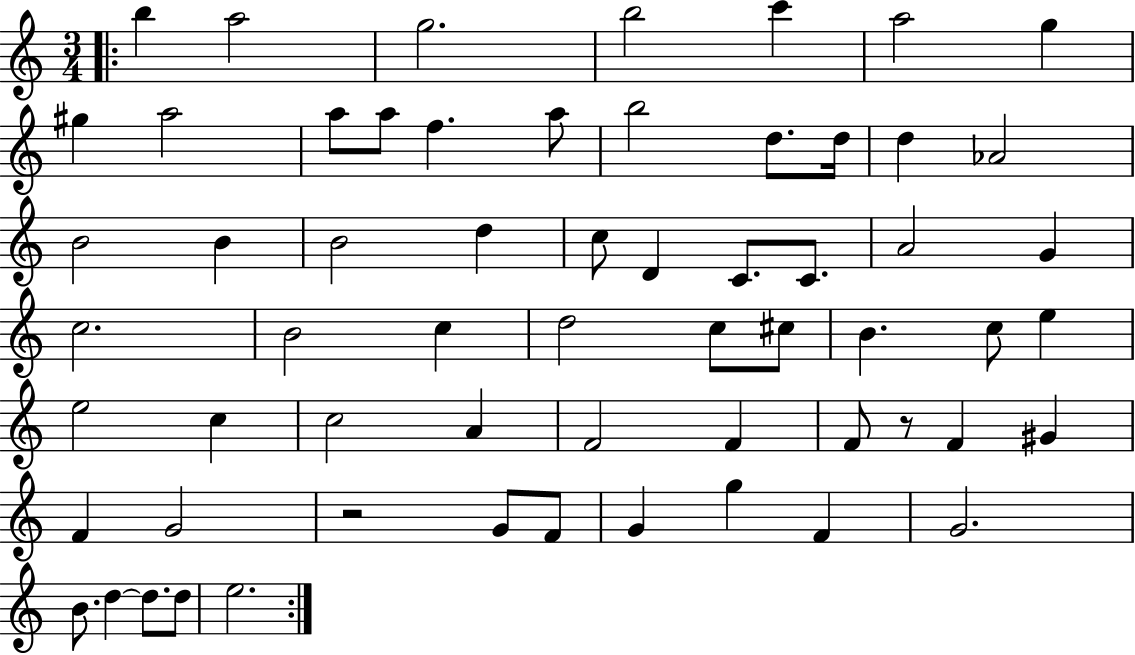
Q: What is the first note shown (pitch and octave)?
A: B5